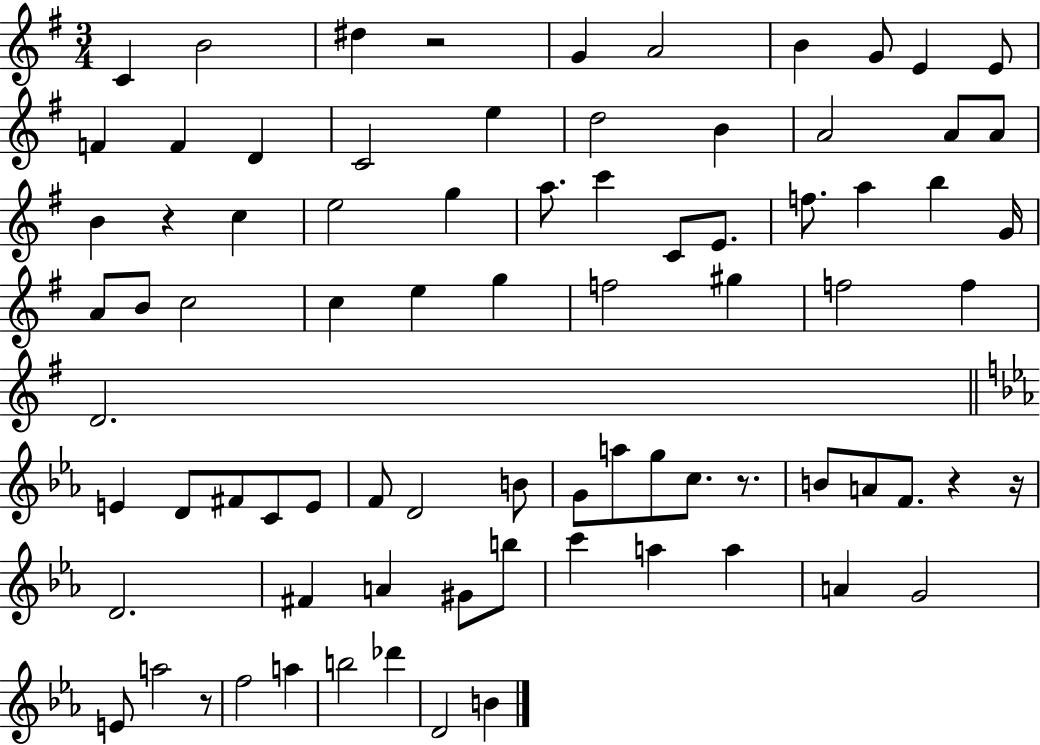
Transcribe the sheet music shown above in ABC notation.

X:1
T:
M:3/4
L:1/8
K:G
C2 B4 | ^d2 z4 | G2 A4 | B2 G E2 E |
=F2 =F2 D2 | C4 e2 | d4 B2 | A4 A A |
B2 z2 c2 | e4 g2 | a3/2 c'2 C E3/2 | =f3/2 a2 b2 G/2 |
A B c4 | c2 e2 g2 | =f4 ^g2 | =f4 =f2 |
D6 ||
K:Eb
=E2 D ^F C =E | F D4 =B | G =a g c3/2 z3/2 | =B =A F3/2 z2 z/2 |
D6 | ^F2 =A2 ^G =b | c'2 =a2 =a2 | =A2 G4 |
=E =a4 z | f4 =a2 | =b4 _d'2 | D4 =B2 |]